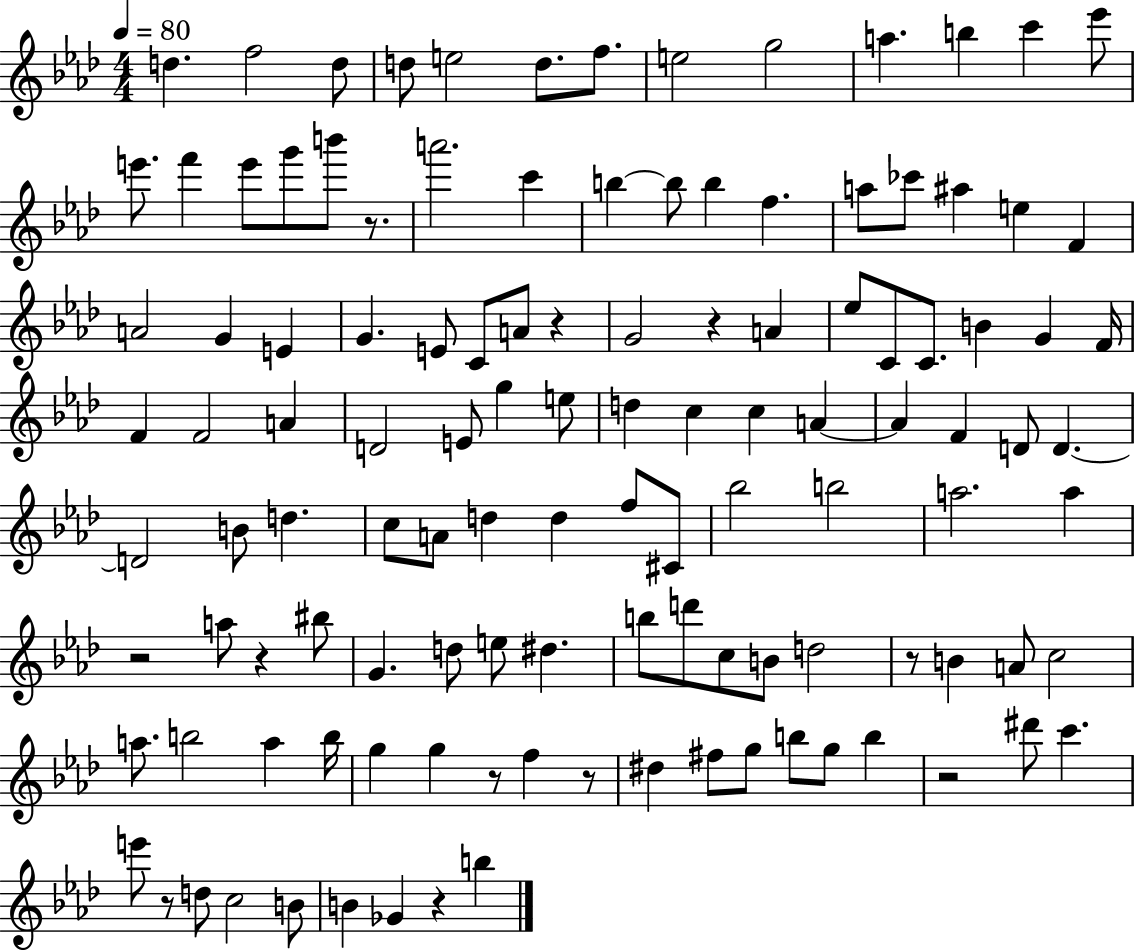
D5/q. F5/h D5/e D5/e E5/h D5/e. F5/e. E5/h G5/h A5/q. B5/q C6/q Eb6/e E6/e. F6/q E6/e G6/e B6/e R/e. A6/h. C6/q B5/q B5/e B5/q F5/q. A5/e Cb6/e A#5/q E5/q F4/q A4/h G4/q E4/q G4/q. E4/e C4/e A4/e R/q G4/h R/q A4/q Eb5/e C4/e C4/e. B4/q G4/q F4/s F4/q F4/h A4/q D4/h E4/e G5/q E5/e D5/q C5/q C5/q A4/q A4/q F4/q D4/e D4/q. D4/h B4/e D5/q. C5/e A4/e D5/q D5/q F5/e C#4/e Bb5/h B5/h A5/h. A5/q R/h A5/e R/q B#5/e G4/q. D5/e E5/e D#5/q. B5/e D6/e C5/e B4/e D5/h R/e B4/q A4/e C5/h A5/e. B5/h A5/q B5/s G5/q G5/q R/e F5/q R/e D#5/q F#5/e G5/e B5/e G5/e B5/q R/h D#6/e C6/q. E6/e R/e D5/e C5/h B4/e B4/q Gb4/q R/q B5/q